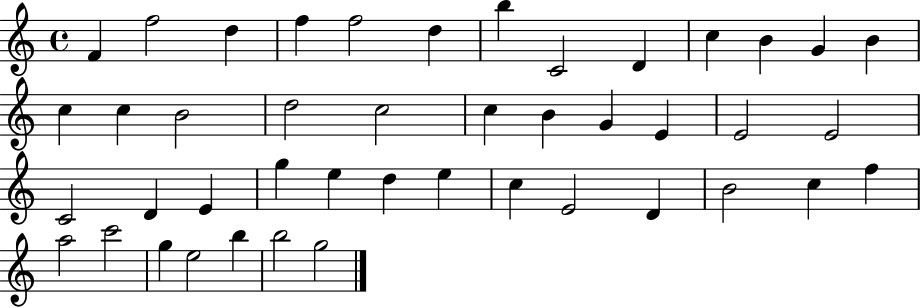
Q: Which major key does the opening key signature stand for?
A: C major